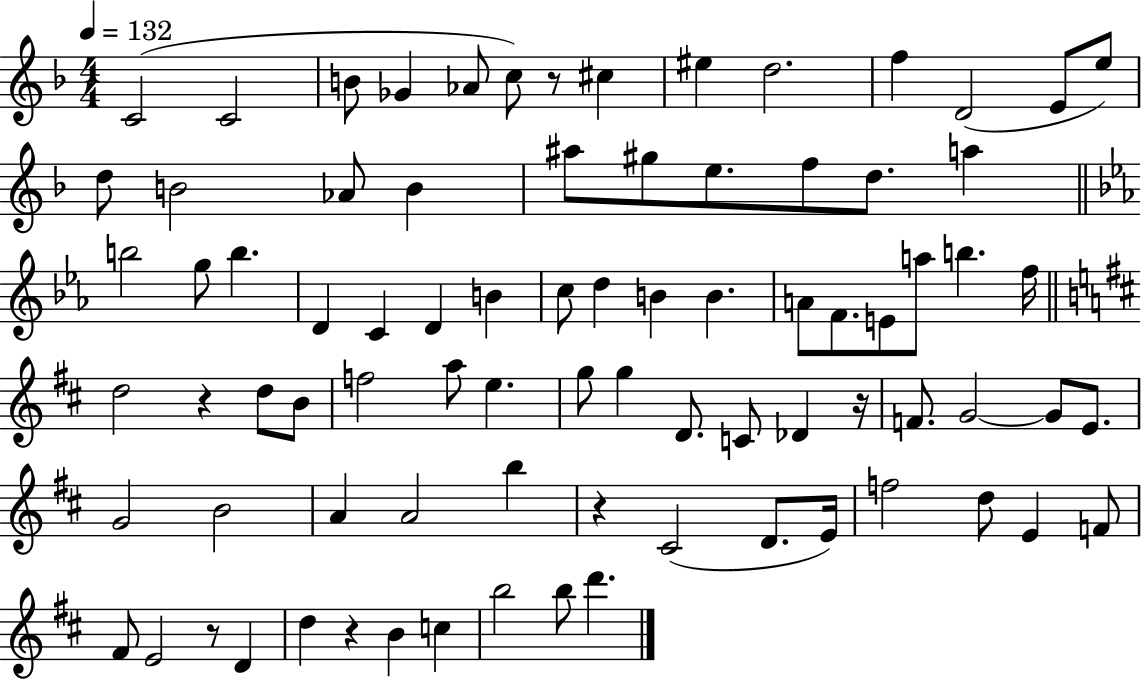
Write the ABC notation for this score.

X:1
T:
M:4/4
L:1/8
Q:1/4=132
K:F
(C4 C4 | =B _G2 _A c) z ^c2 | ^e2 d6 | f2 (D4 E e) |
d =B4 _A =B2 | ^a ^g e3/2 f d3/2 =a2 ||
K:Cm
=b4 g =b3 | D2 C2 D2 =B2 | c d2 =B2 =B3 | =A F3/2 =E =a =b3 f/2 ||
K:Bm
d4 z2 d B | =f4 a e3 | g g2 D3/2 =C _D2 z/2 | =F3/2 G4- G E3/2 |
G4 B4 | A2 A4 b2 | z2 (C4 D3/2 E/2) | =f4 d E2 =F |
F E4 z D2 | d2 z2 B2 =c2 | b4 b d'3 |]